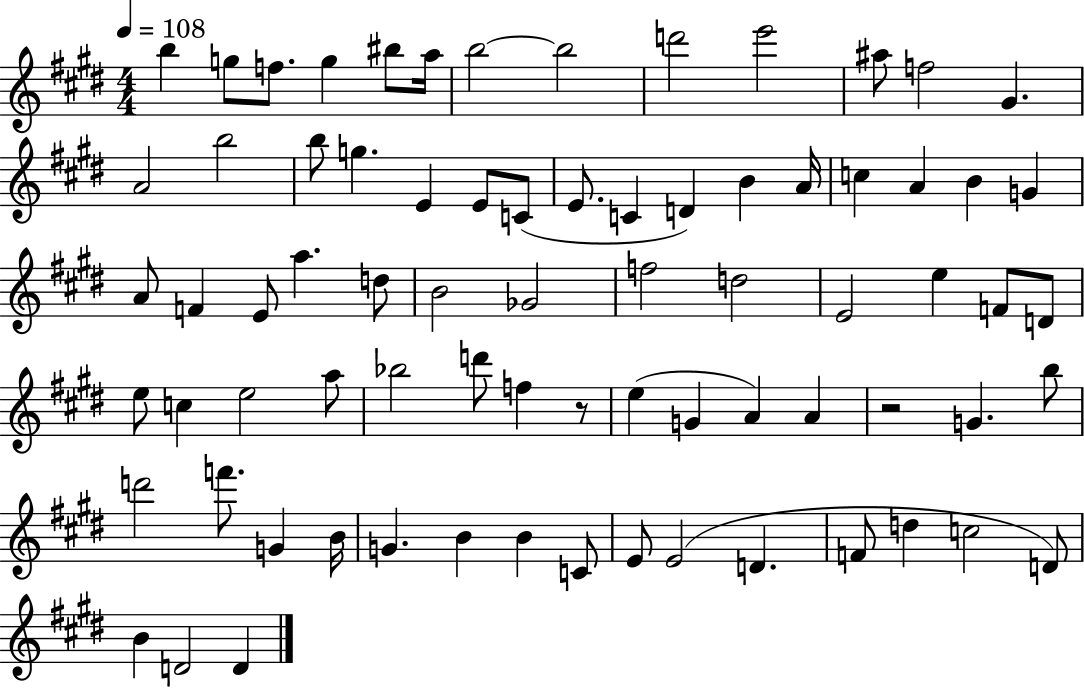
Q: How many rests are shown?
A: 2